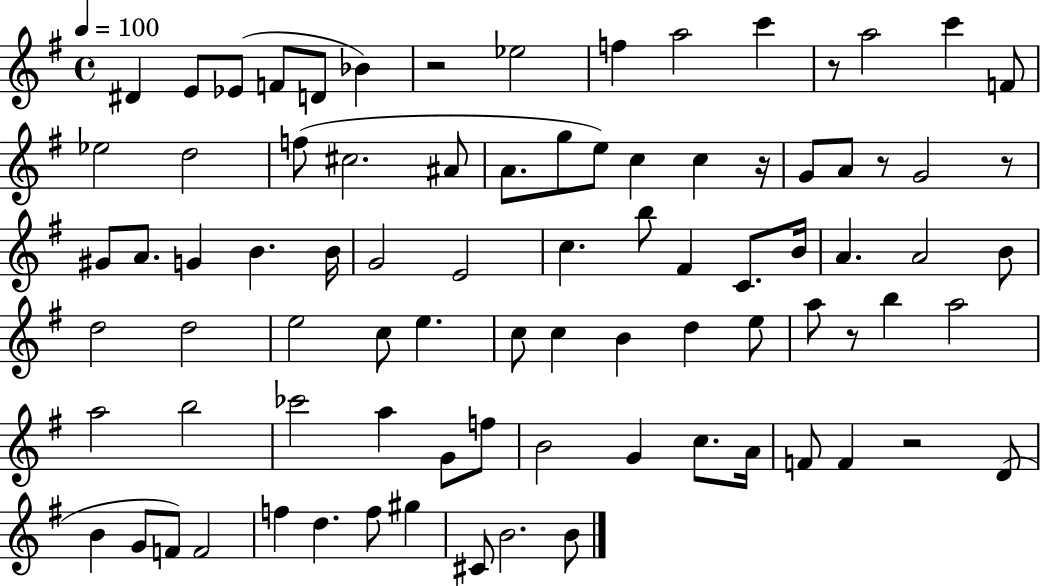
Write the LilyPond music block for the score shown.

{
  \clef treble
  \time 4/4
  \defaultTimeSignature
  \key g \major
  \tempo 4 = 100
  dis'4 e'8 ees'8( f'8 d'8 bes'4) | r2 ees''2 | f''4 a''2 c'''4 | r8 a''2 c'''4 f'8 | \break ees''2 d''2 | f''8( cis''2. ais'8 | a'8. g''8 e''8) c''4 c''4 r16 | g'8 a'8 r8 g'2 r8 | \break gis'8 a'8. g'4 b'4. b'16 | g'2 e'2 | c''4. b''8 fis'4 c'8. b'16 | a'4. a'2 b'8 | \break d''2 d''2 | e''2 c''8 e''4. | c''8 c''4 b'4 d''4 e''8 | a''8 r8 b''4 a''2 | \break a''2 b''2 | ces'''2 a''4 g'8 f''8 | b'2 g'4 c''8. a'16 | f'8 f'4 r2 d'8( | \break b'4 g'8 f'8) f'2 | f''4 d''4. f''8 gis''4 | cis'8 b'2. b'8 | \bar "|."
}